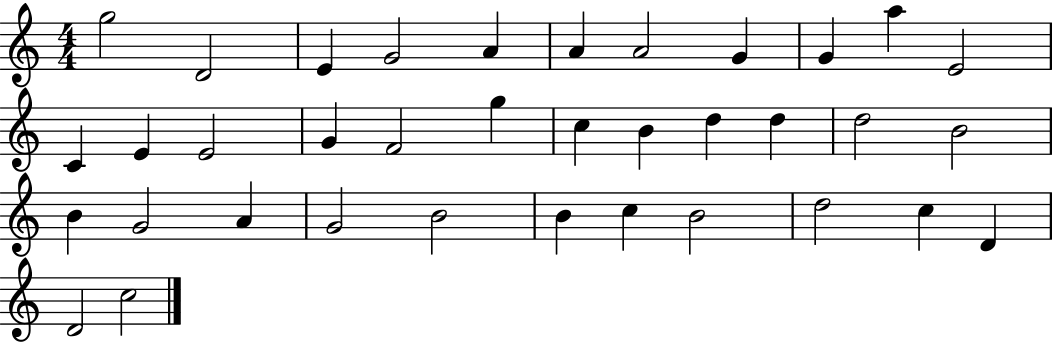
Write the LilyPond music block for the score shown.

{
  \clef treble
  \numericTimeSignature
  \time 4/4
  \key c \major
  g''2 d'2 | e'4 g'2 a'4 | a'4 a'2 g'4 | g'4 a''4 e'2 | \break c'4 e'4 e'2 | g'4 f'2 g''4 | c''4 b'4 d''4 d''4 | d''2 b'2 | \break b'4 g'2 a'4 | g'2 b'2 | b'4 c''4 b'2 | d''2 c''4 d'4 | \break d'2 c''2 | \bar "|."
}